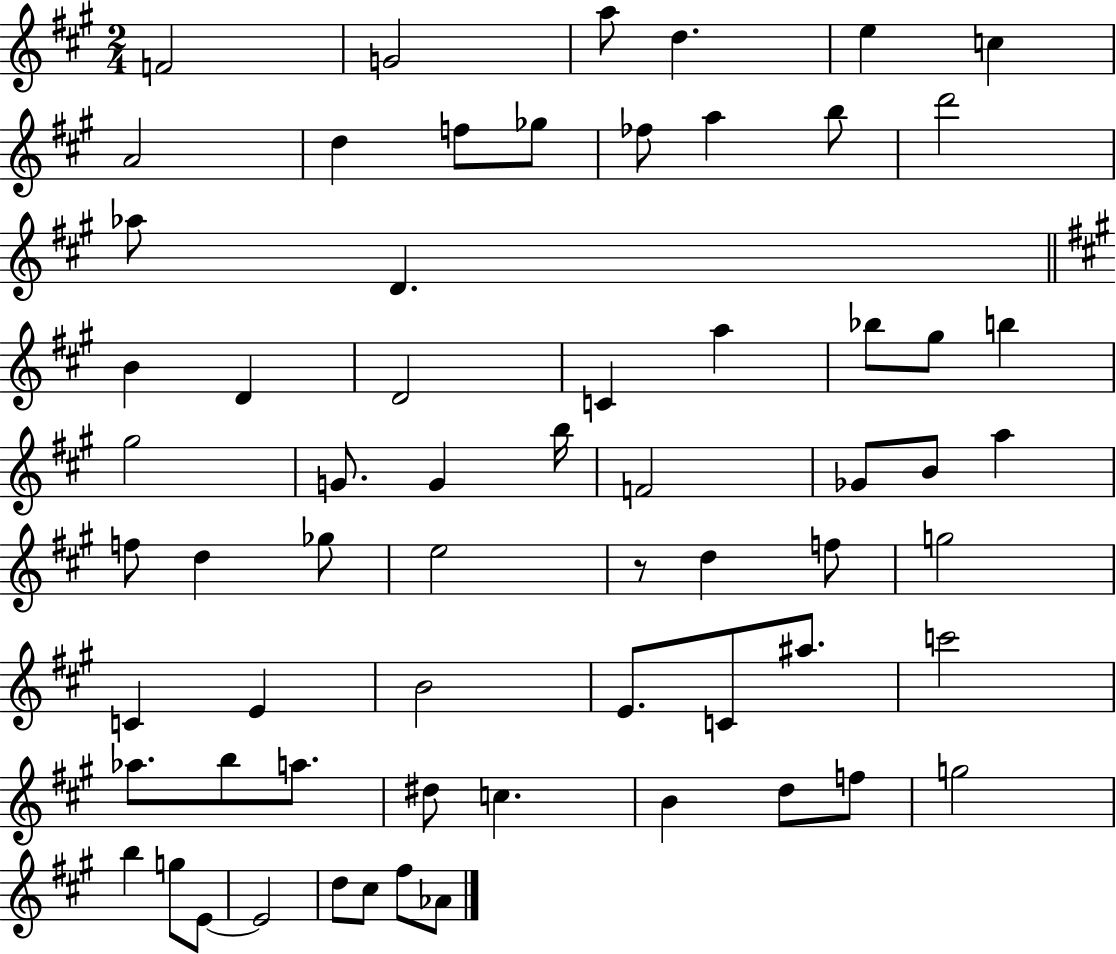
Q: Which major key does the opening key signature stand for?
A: A major